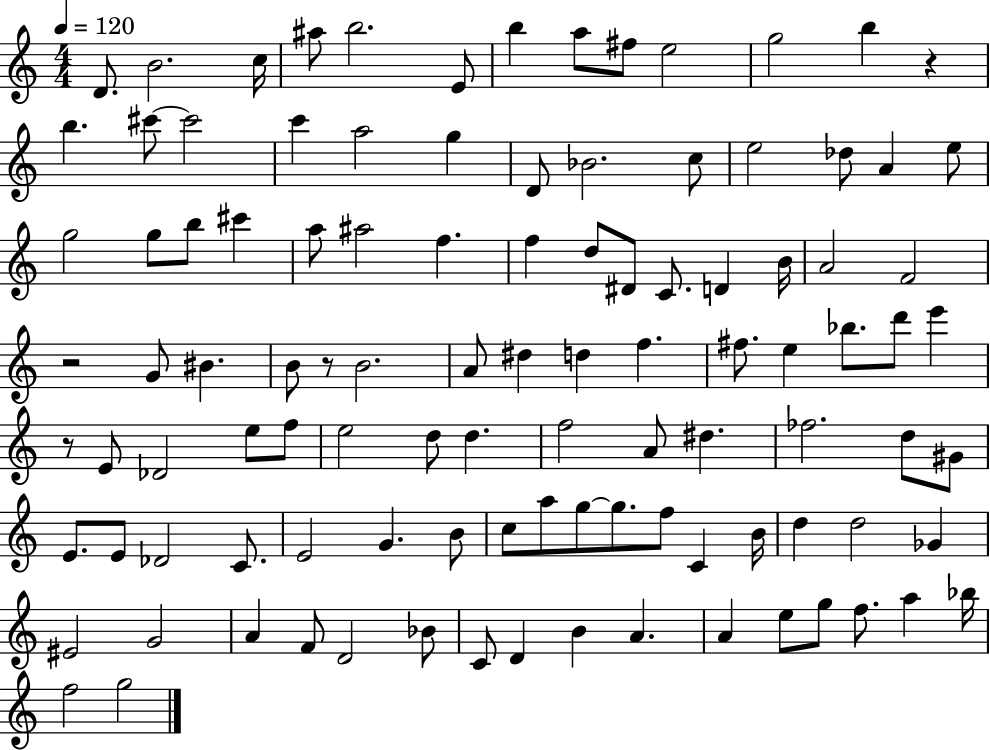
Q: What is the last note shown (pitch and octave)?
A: G5